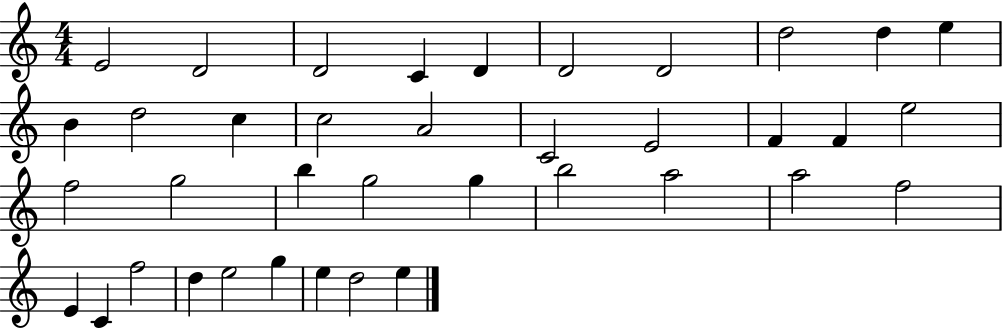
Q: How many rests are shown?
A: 0